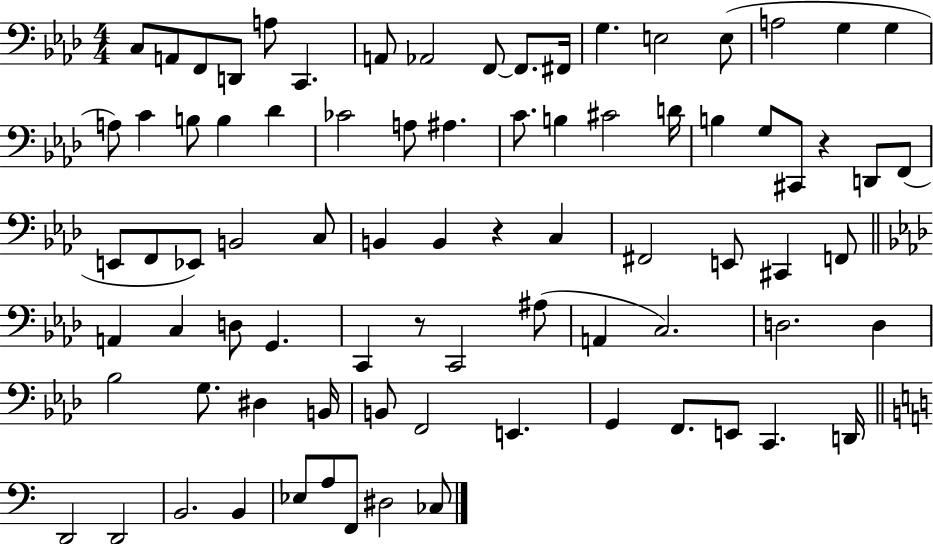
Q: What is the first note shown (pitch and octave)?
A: C3